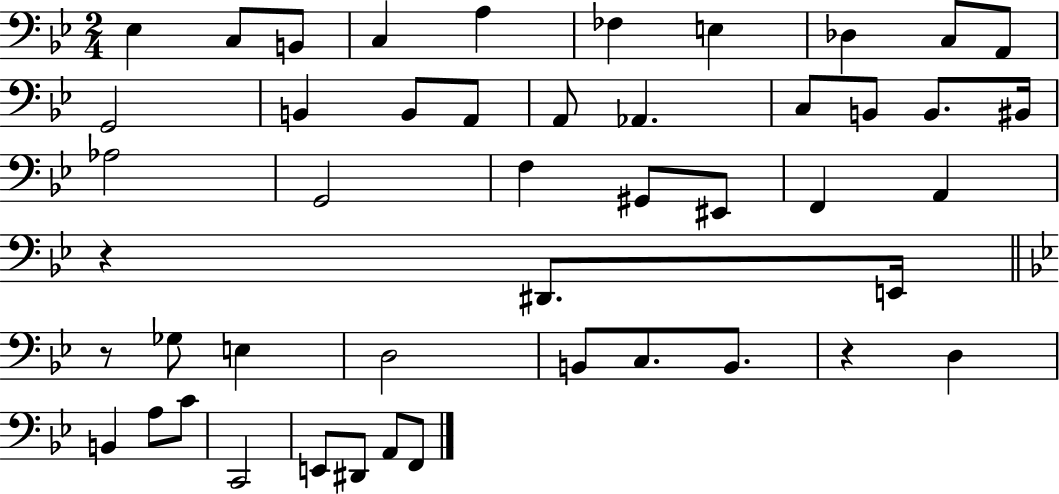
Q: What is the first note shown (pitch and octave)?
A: Eb3